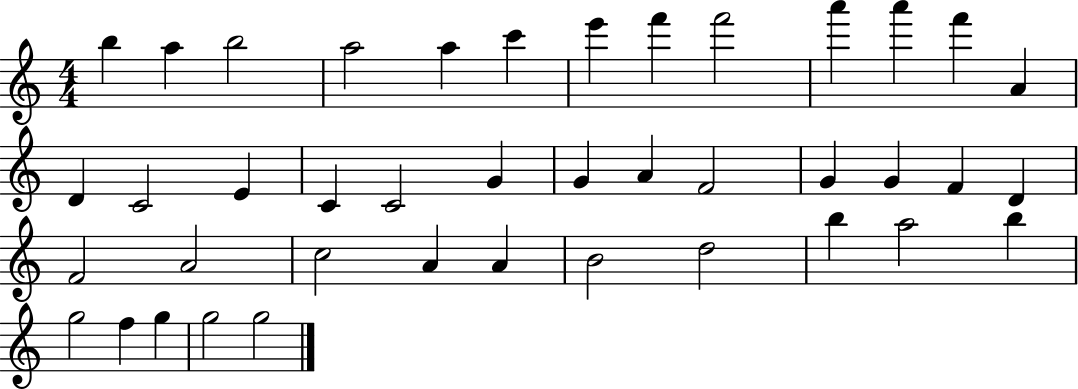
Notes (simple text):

B5/q A5/q B5/h A5/h A5/q C6/q E6/q F6/q F6/h A6/q A6/q F6/q A4/q D4/q C4/h E4/q C4/q C4/h G4/q G4/q A4/q F4/h G4/q G4/q F4/q D4/q F4/h A4/h C5/h A4/q A4/q B4/h D5/h B5/q A5/h B5/q G5/h F5/q G5/q G5/h G5/h